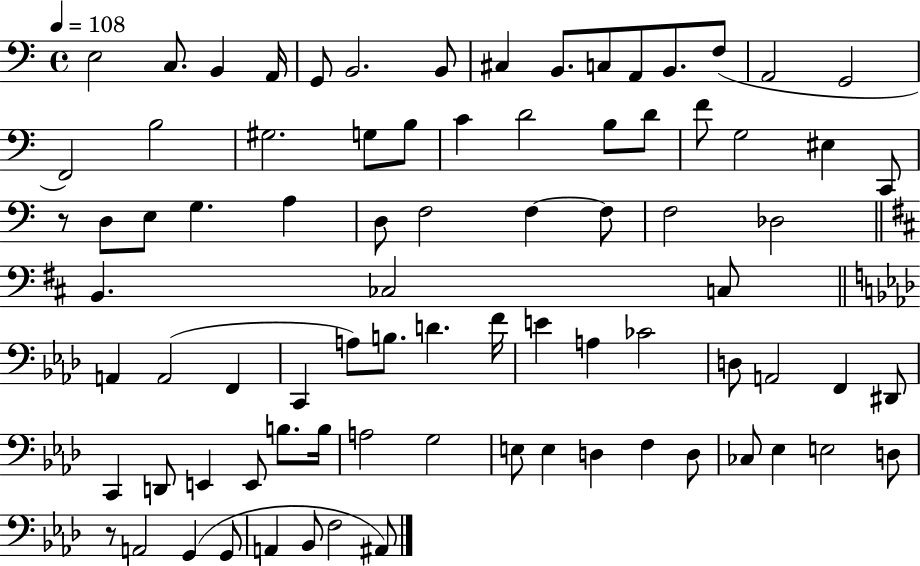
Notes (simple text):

E3/h C3/e. B2/q A2/s G2/e B2/h. B2/e C#3/q B2/e. C3/e A2/e B2/e. F3/e A2/h G2/h F2/h B3/h G#3/h. G3/e B3/e C4/q D4/h B3/e D4/e F4/e G3/h E#3/q C2/e R/e D3/e E3/e G3/q. A3/q D3/e F3/h F3/q F3/e F3/h Db3/h B2/q. Cb3/h C3/e A2/q A2/h F2/q C2/q A3/e B3/e. D4/q. F4/s E4/q A3/q Cb4/h D3/e A2/h F2/q D#2/e C2/q D2/e E2/q E2/e B3/e. B3/s A3/h G3/h E3/e E3/q D3/q F3/q D3/e Cb3/e Eb3/q E3/h D3/e R/e A2/h G2/q G2/e A2/q Bb2/e F3/h A#2/e